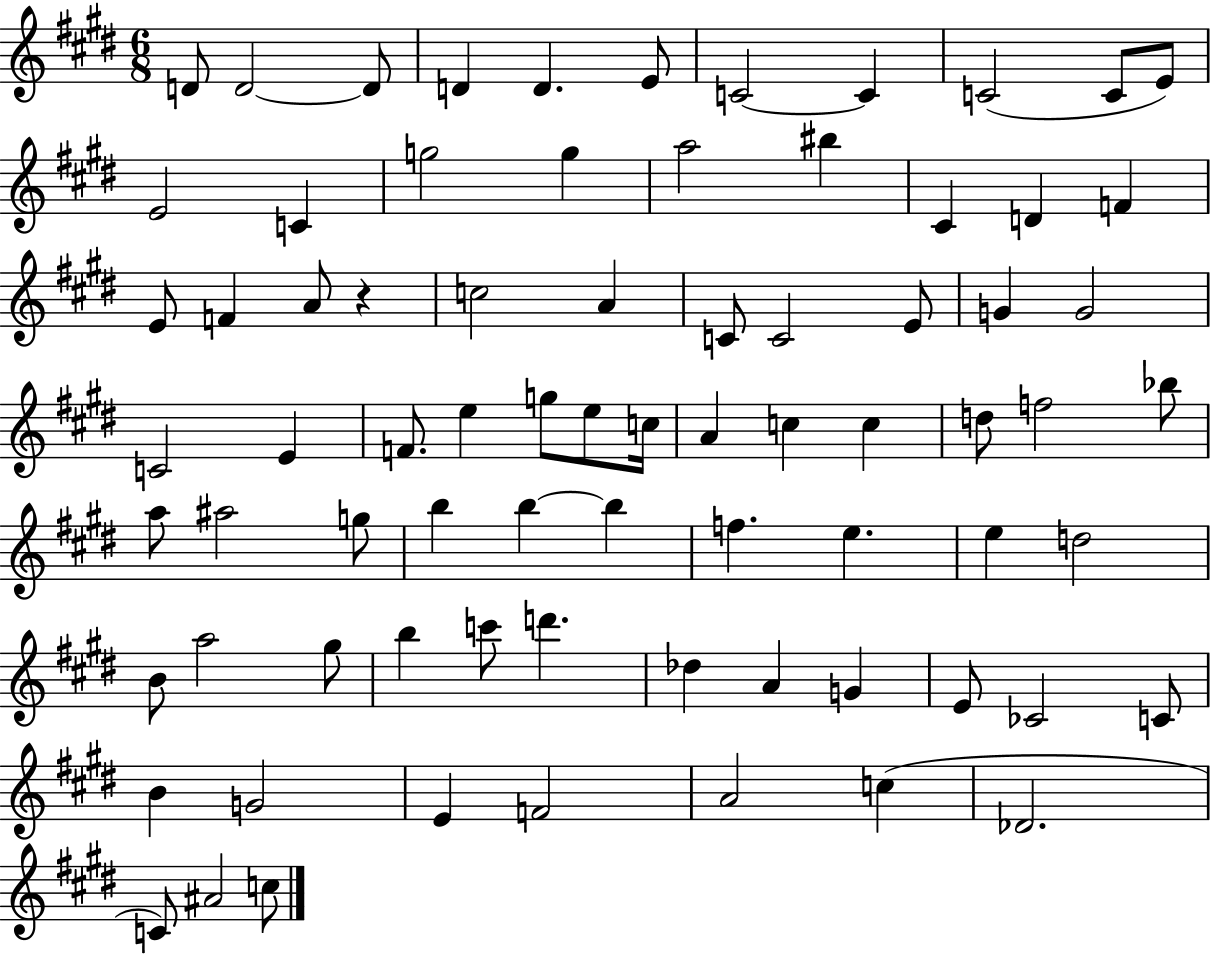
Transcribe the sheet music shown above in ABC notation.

X:1
T:
M:6/8
L:1/8
K:E
=D =D4- =D | =D2 =D3 E | =C4- =C2 | (=C4 =C E) |
E4 =C2 | =g4 =g2 | a4 ^b2 | C2 =D2 =F2 |
E =F2 A z2 | =c4 A2 | =C =C4 E | =G2 =G4 |
=C4 E2 | =F3/2 e2 =g e =c/2 | A2 =c2 =c2 | =d =f4 _b |
a ^a4 =g | b2 b2- b2 | =f3 e3 | e2 =d4 |
B a4 g | b2 =c' =d'3 | _d2 A2 =G2 | E _C4 =C |
B2 =G4 | E2 =F4 | A4 (=c2 | _D6 |
=C) ^A4 =c |]